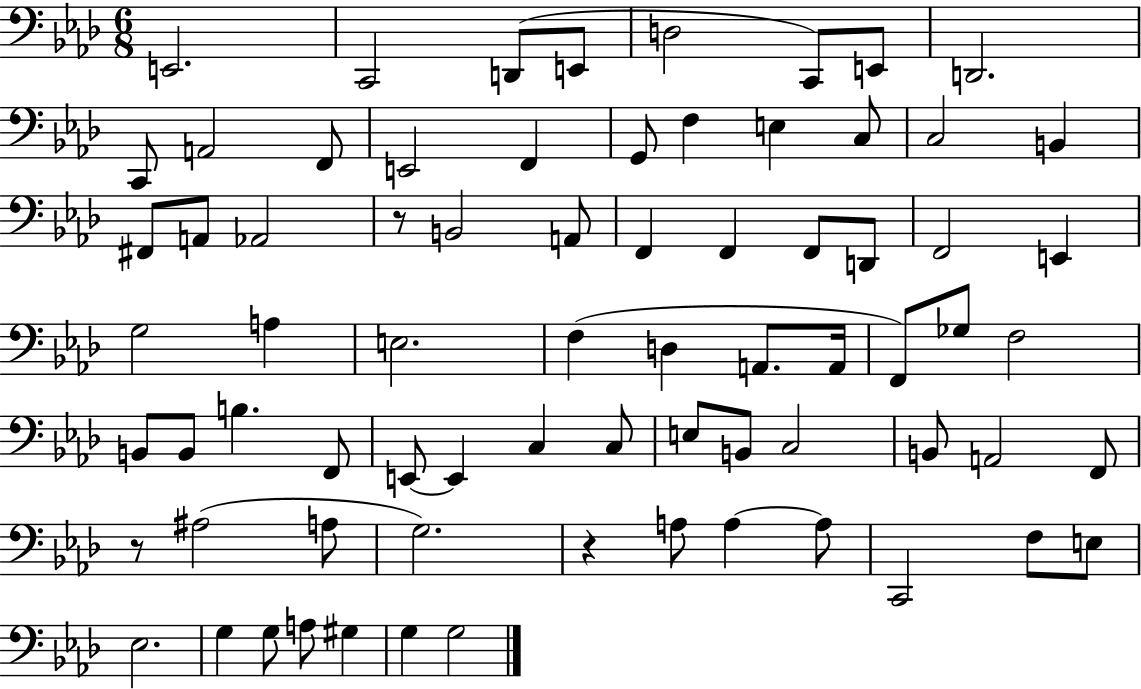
{
  \clef bass
  \numericTimeSignature
  \time 6/8
  \key aes \major
  e,2. | c,2 d,8( e,8 | d2 c,8) e,8 | d,2. | \break c,8 a,2 f,8 | e,2 f,4 | g,8 f4 e4 c8 | c2 b,4 | \break fis,8 a,8 aes,2 | r8 b,2 a,8 | f,4 f,4 f,8 d,8 | f,2 e,4 | \break g2 a4 | e2. | f4( d4 a,8. a,16 | f,8) ges8 f2 | \break b,8 b,8 b4. f,8 | e,8~ e,4 c4 c8 | e8 b,8 c2 | b,8 a,2 f,8 | \break r8 ais2( a8 | g2.) | r4 a8 a4~ a8 | c,2 f8 e8 | \break ees2. | g4 g8 a8 gis4 | g4 g2 | \bar "|."
}